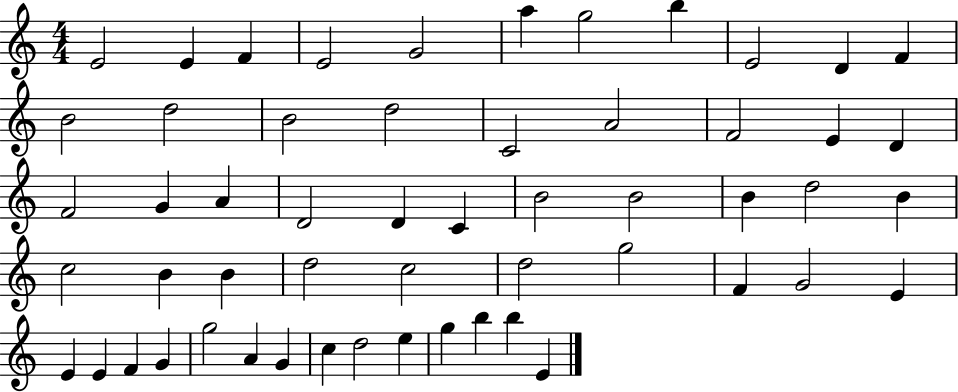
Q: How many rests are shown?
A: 0